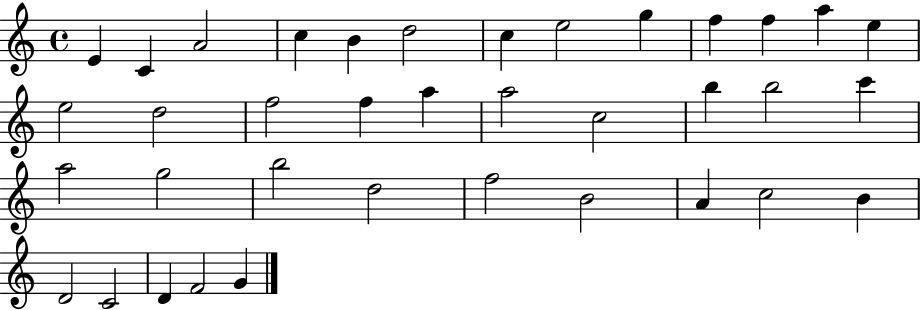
{
  \clef treble
  \time 4/4
  \defaultTimeSignature
  \key c \major
  e'4 c'4 a'2 | c''4 b'4 d''2 | c''4 e''2 g''4 | f''4 f''4 a''4 e''4 | \break e''2 d''2 | f''2 f''4 a''4 | a''2 c''2 | b''4 b''2 c'''4 | \break a''2 g''2 | b''2 d''2 | f''2 b'2 | a'4 c''2 b'4 | \break d'2 c'2 | d'4 f'2 g'4 | \bar "|."
}